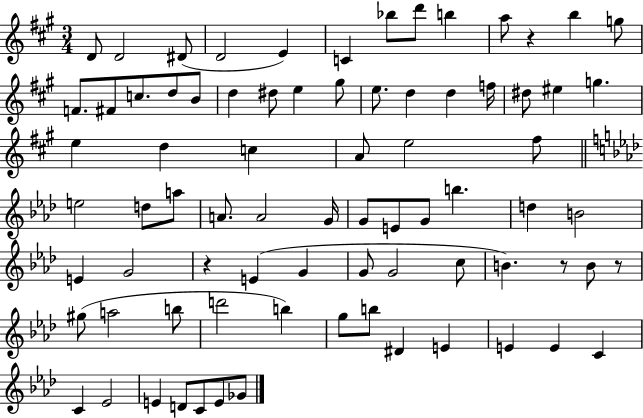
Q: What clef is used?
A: treble